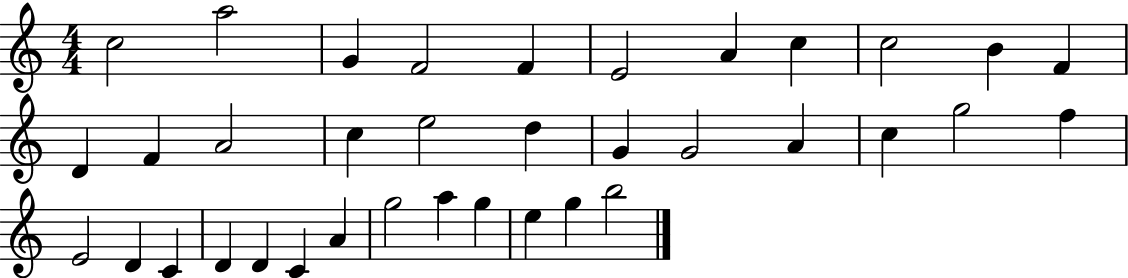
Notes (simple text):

C5/h A5/h G4/q F4/h F4/q E4/h A4/q C5/q C5/h B4/q F4/q D4/q F4/q A4/h C5/q E5/h D5/q G4/q G4/h A4/q C5/q G5/h F5/q E4/h D4/q C4/q D4/q D4/q C4/q A4/q G5/h A5/q G5/q E5/q G5/q B5/h